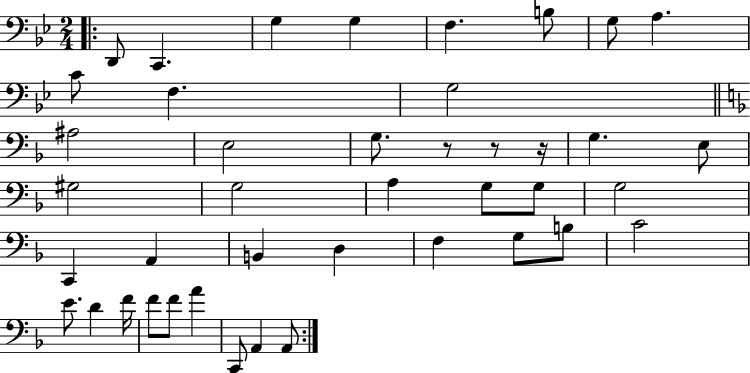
D2/e C2/q. G3/q G3/q F3/q. B3/e G3/e A3/q. C4/e F3/q. G3/h A#3/h E3/h G3/e. R/e R/e R/s G3/q. E3/e G#3/h G3/h A3/q G3/e G3/e G3/h C2/q A2/q B2/q D3/q F3/q G3/e B3/e C4/h E4/e. D4/q F4/s F4/e F4/e A4/q C2/e A2/q A2/e